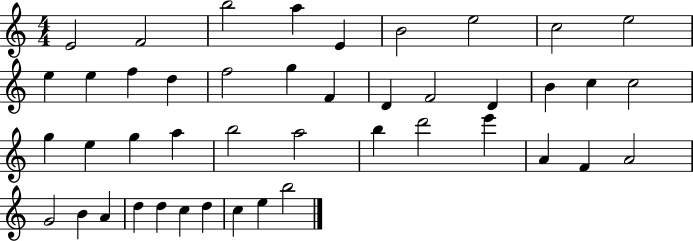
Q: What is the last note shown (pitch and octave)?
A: B5